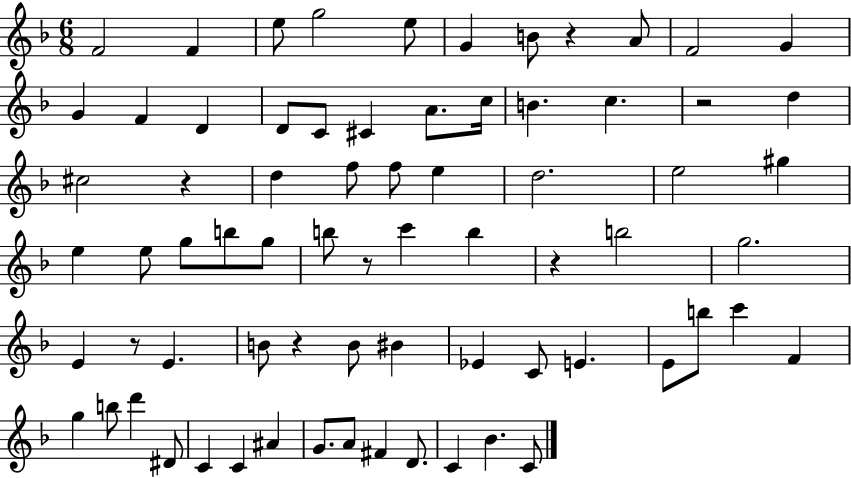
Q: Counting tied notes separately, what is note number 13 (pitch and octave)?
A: D4